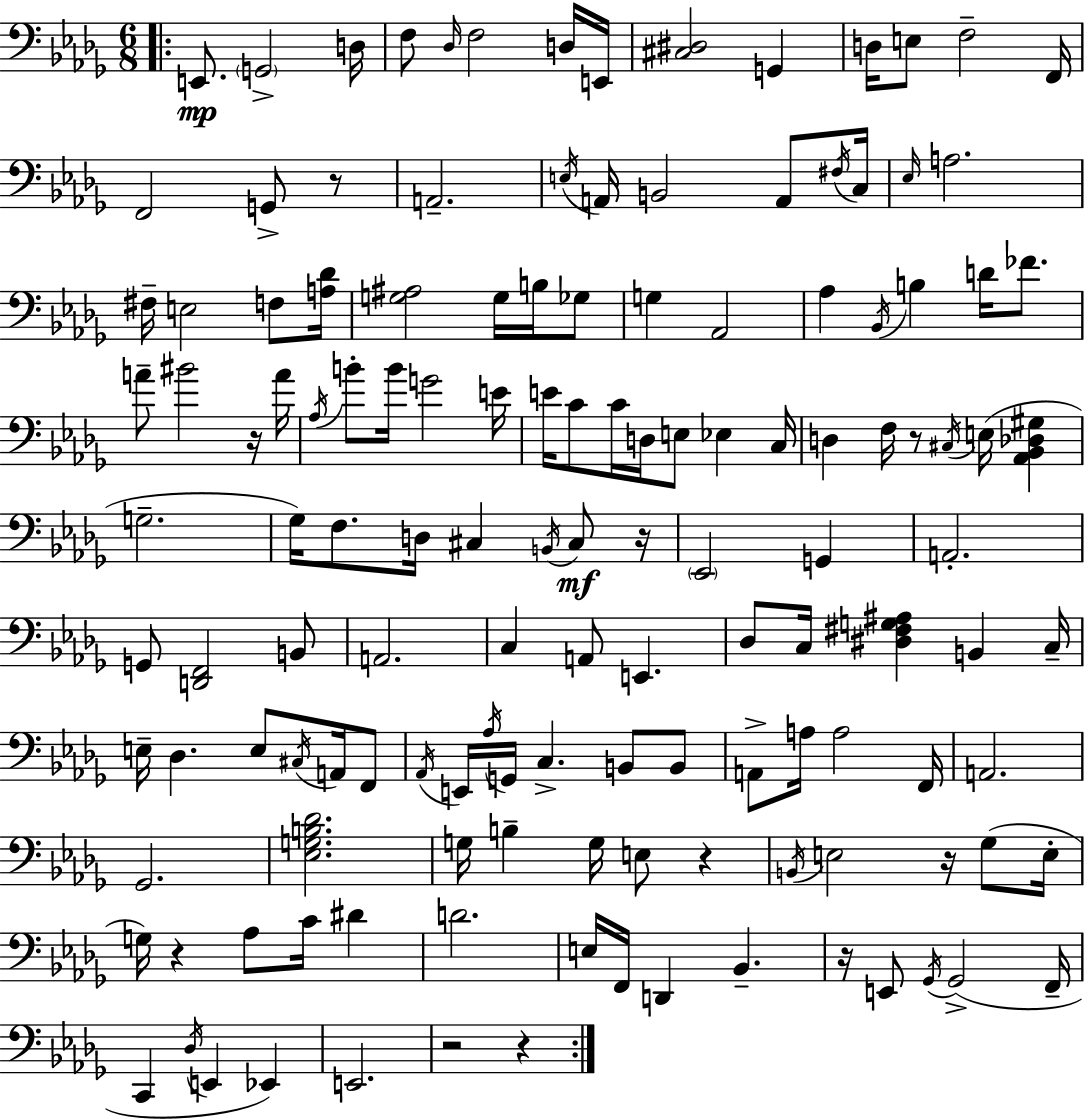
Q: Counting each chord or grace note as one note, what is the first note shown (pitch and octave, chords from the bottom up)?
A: E2